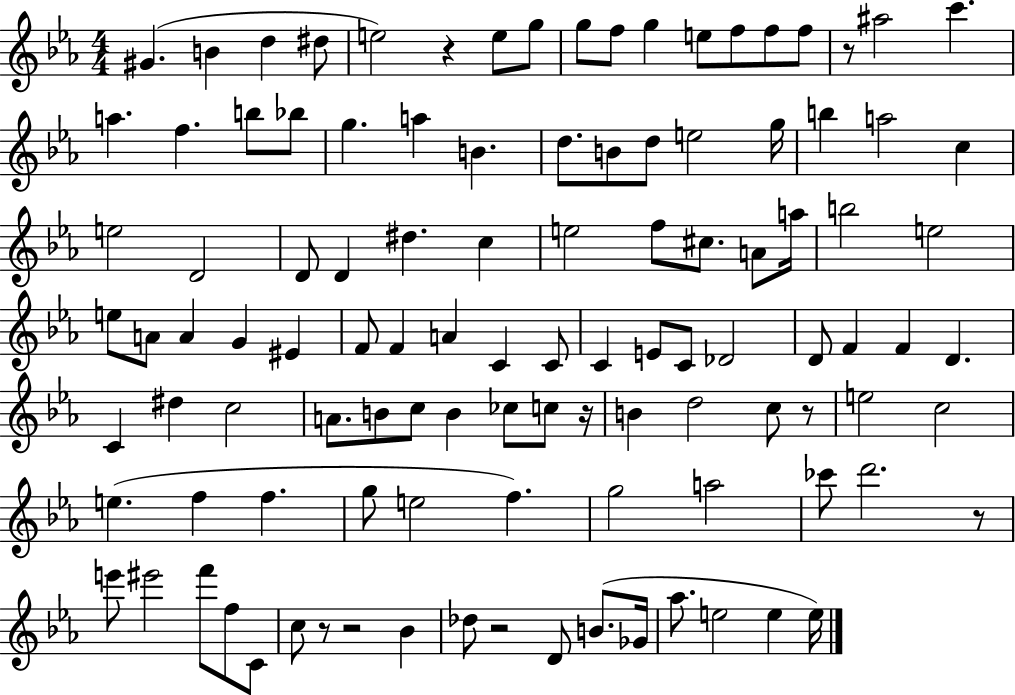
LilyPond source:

{
  \clef treble
  \numericTimeSignature
  \time 4/4
  \key ees \major
  gis'4.( b'4 d''4 dis''8 | e''2) r4 e''8 g''8 | g''8 f''8 g''4 e''8 f''8 f''8 f''8 | r8 ais''2 c'''4. | \break a''4. f''4. b''8 bes''8 | g''4. a''4 b'4. | d''8. b'8 d''8 e''2 g''16 | b''4 a''2 c''4 | \break e''2 d'2 | d'8 d'4 dis''4. c''4 | e''2 f''8 cis''8. a'8 a''16 | b''2 e''2 | \break e''8 a'8 a'4 g'4 eis'4 | f'8 f'4 a'4 c'4 c'8 | c'4 e'8 c'8 des'2 | d'8 f'4 f'4 d'4. | \break c'4 dis''4 c''2 | a'8. b'8 c''8 b'4 ces''8 c''8 r16 | b'4 d''2 c''8 r8 | e''2 c''2 | \break e''4.( f''4 f''4. | g''8 e''2 f''4.) | g''2 a''2 | ces'''8 d'''2. r8 | \break e'''8 eis'''2 f'''8 f''8 c'8 | c''8 r8 r2 bes'4 | des''8 r2 d'8 b'8.( ges'16 | aes''8. e''2 e''4 e''16) | \break \bar "|."
}